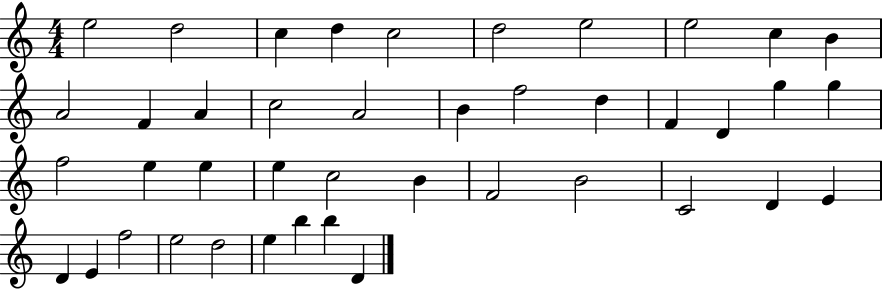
X:1
T:
M:4/4
L:1/8
K:C
e4 d4 | c2 d2 c4 | d4 e4 | e4 c2 B2 |
A4 F2 A2 | c4 A4 | B2 f4 d2 | F2 D2 g2 g2 |
f4 e2 e2 | e2 c4 B2 | F4 B4 | C4 D2 E2 |
D2 E2 f4 | e4 d4 | e2 b2 b2 D2 |]